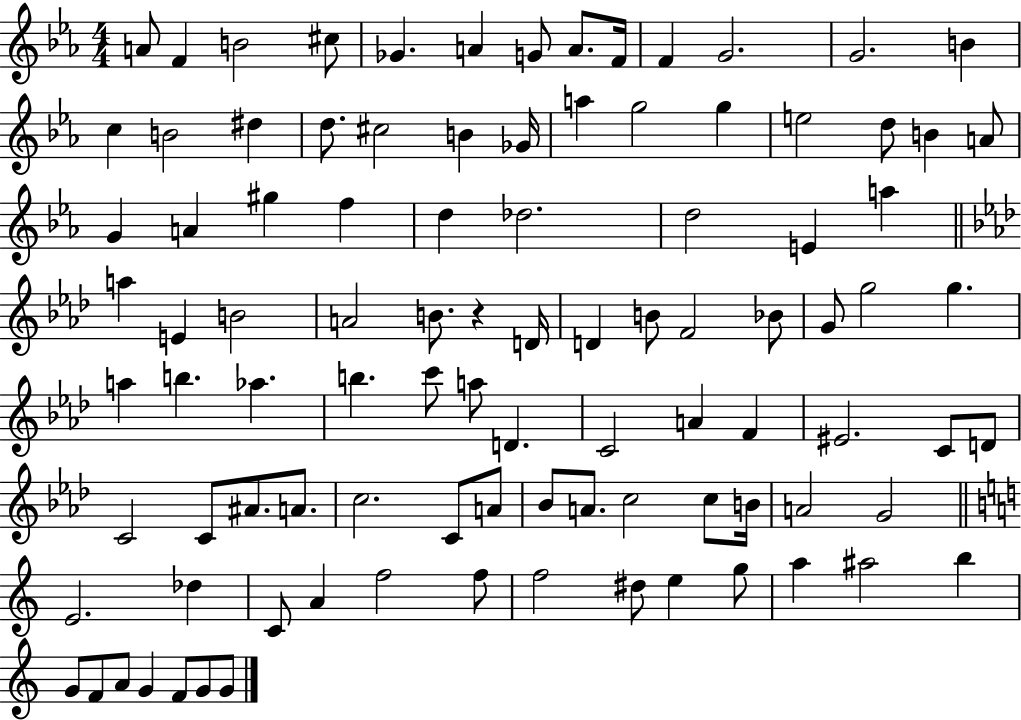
{
  \clef treble
  \numericTimeSignature
  \time 4/4
  \key ees \major
  a'8 f'4 b'2 cis''8 | ges'4. a'4 g'8 a'8. f'16 | f'4 g'2. | g'2. b'4 | \break c''4 b'2 dis''4 | d''8. cis''2 b'4 ges'16 | a''4 g''2 g''4 | e''2 d''8 b'4 a'8 | \break g'4 a'4 gis''4 f''4 | d''4 des''2. | d''2 e'4 a''4 | \bar "||" \break \key f \minor a''4 e'4 b'2 | a'2 b'8. r4 d'16 | d'4 b'8 f'2 bes'8 | g'8 g''2 g''4. | \break a''4 b''4. aes''4. | b''4. c'''8 a''8 d'4. | c'2 a'4 f'4 | eis'2. c'8 d'8 | \break c'2 c'8 ais'8. a'8. | c''2. c'8 a'8 | bes'8 a'8. c''2 c''8 b'16 | a'2 g'2 | \break \bar "||" \break \key a \minor e'2. des''4 | c'8 a'4 f''2 f''8 | f''2 dis''8 e''4 g''8 | a''4 ais''2 b''4 | \break g'8 f'8 a'8 g'4 f'8 g'8 g'8 | \bar "|."
}